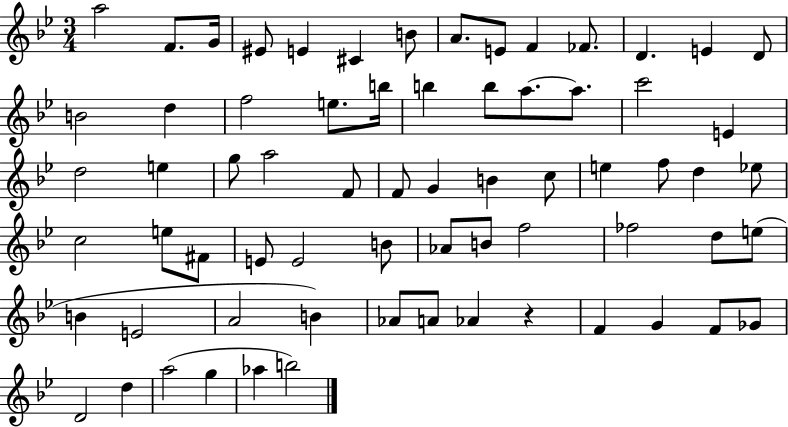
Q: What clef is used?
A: treble